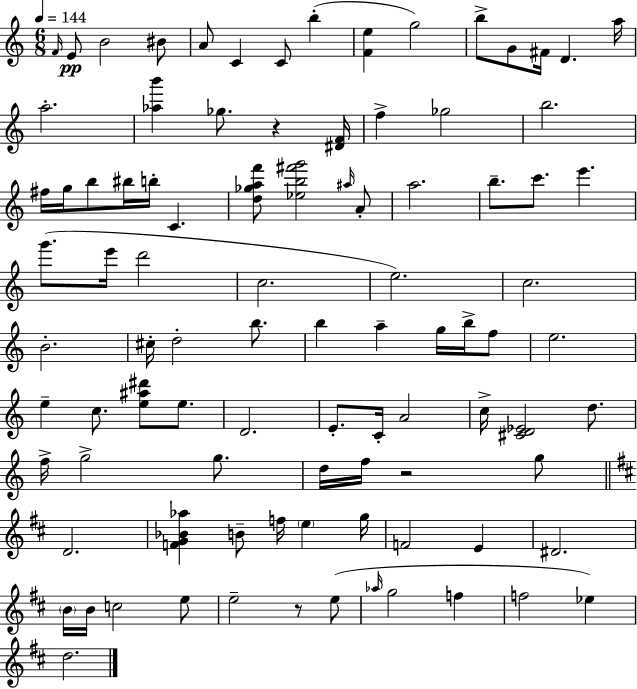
{F4/s} E4/e B4/h B#4/e A4/e C4/q C4/e B5/q [F4,E5]/q G5/h B5/e G4/e F#4/s D4/q. A5/s A5/h. [Ab5,B6]/q Gb5/e. R/q [D#4,F4]/s F5/q Gb5/h B5/h. F#5/s G5/s B5/e B#5/s B5/s C4/q. [D5,Gb5,A5,F6]/e [Eb5,B5,F#6,G6]/h {A#5/s} A4/e A5/h. B5/e. C6/e. E6/q. G6/e. E6/s D6/h C5/h. E5/h. C5/h. B4/h. C#5/s D5/h B5/e. B5/q A5/q G5/s B5/s F5/e E5/h. E5/q C5/e. [E5,A#5,D#6]/e E5/e. D4/h. E4/e. C4/s A4/h C5/s [C#4,D4,Eb4]/h D5/e. F5/s G5/h G5/e. D5/s F5/s R/h G5/e D4/h. [F4,G4,Bb4,Ab5]/q B4/e F5/s E5/q G5/s F4/h E4/q D#4/h. B4/s B4/s C5/h E5/e E5/h R/e E5/e {Ab5/s} G5/h F5/q F5/h Eb5/q D5/h.